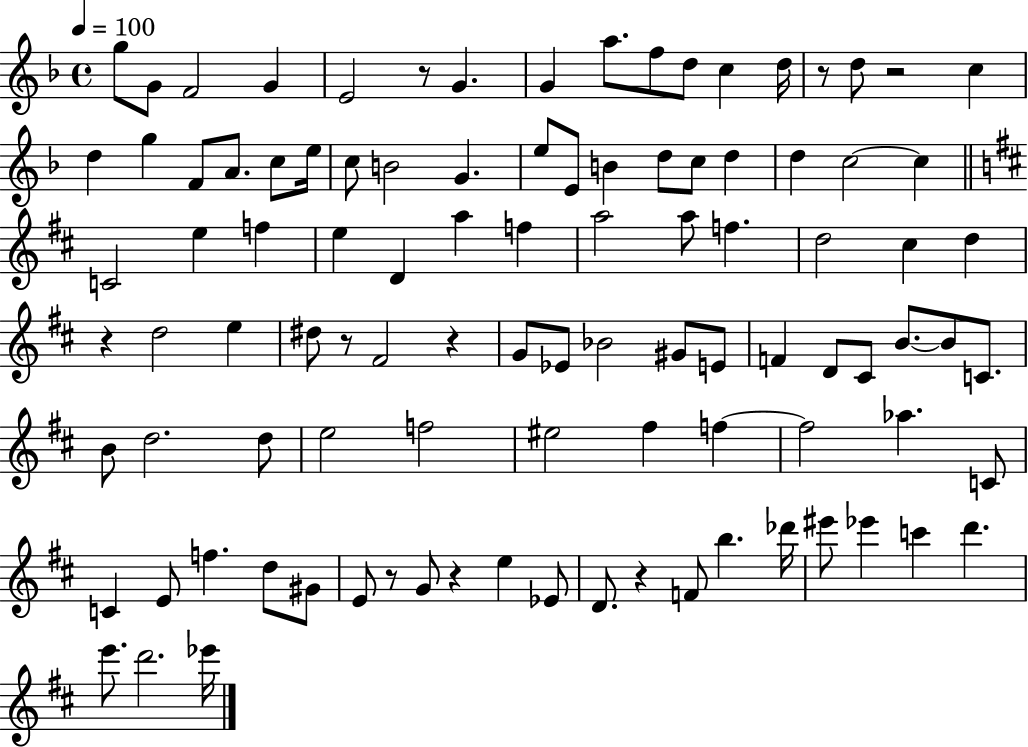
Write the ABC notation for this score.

X:1
T:
M:C
L:1/8
Q:1/4=100
K:F
g G F4 G2 | E4 z G3 | G2 a3/2 f d c2 d/2 | z d z4 c2 |
d2 g2 F A3/2 c e/2 | c =B4 G3 | e E =B2 d c d2 | d2 c4- c2 ||
K:Bm
=C4 e2 =f2 | e2 D2 a2 =f2 | a4 a =f3 | d4 c2 d2 |
z2 d4 e2 | ^d z F4 z2 | G _E _B4 ^G =E | =F2 D C B3/2- B =C3/2 |
B d6 d | e4 =f4 | ^e4 f2 =f2- | =f4 _a3 =C |
=C2 E =f3 d ^G | E z G z2 e2 _E | D3/2 z2 =F b3 _d'/2 | ^e' _e'2 =c'2 d'3 |
e'3/2 d'6 _e'/2 |]